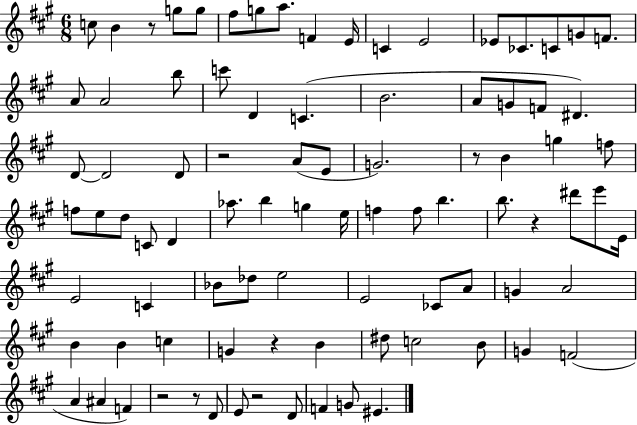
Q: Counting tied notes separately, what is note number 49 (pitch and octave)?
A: B5